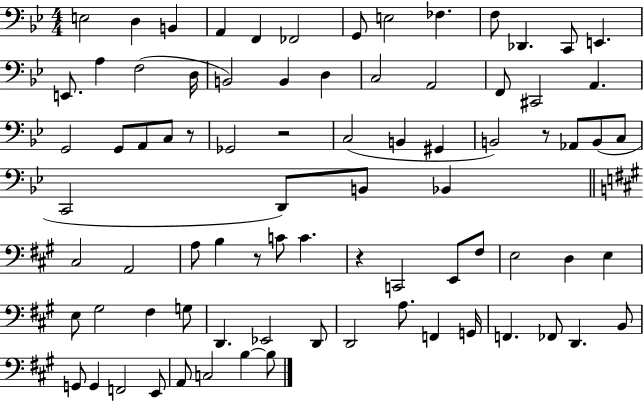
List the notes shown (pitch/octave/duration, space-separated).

E3/h D3/q B2/q A2/q F2/q Fb2/h G2/e E3/h Fb3/q. F3/e Db2/q. C2/e E2/q. E2/e. A3/q F3/h D3/s B2/h B2/q D3/q C3/h A2/h F2/e C#2/h A2/q. G2/h G2/e A2/e C3/e R/e Gb2/h R/h C3/h B2/q G#2/q B2/h R/e Ab2/e B2/e C3/e C2/h D2/e B2/e Bb2/q C#3/h A2/h A3/e B3/q R/e C4/e C4/q. R/q C2/h E2/e F#3/e E3/h D3/q E3/q E3/e G#3/h F#3/q G3/e D2/q. Eb2/h D2/e D2/h A3/e. F2/q G2/s F2/q. Fb2/e D2/q. B2/e G2/e G2/q F2/h E2/e A2/e C3/h B3/q B3/e